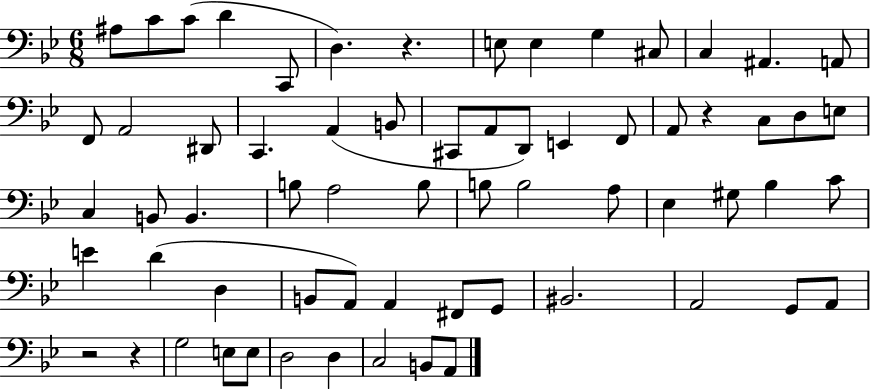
{
  \clef bass
  \numericTimeSignature
  \time 6/8
  \key bes \major
  ais8 c'8 c'8( d'4 c,8 | d4.) r4. | e8 e4 g4 cis8 | c4 ais,4. a,8 | \break f,8 a,2 dis,8 | c,4. a,4( b,8 | cis,8 a,8 d,8) e,4 f,8 | a,8 r4 c8 d8 e8 | \break c4 b,8 b,4. | b8 a2 b8 | b8 b2 a8 | ees4 gis8 bes4 c'8 | \break e'4 d'4( d4 | b,8 a,8) a,4 fis,8 g,8 | bis,2. | a,2 g,8 a,8 | \break r2 r4 | g2 e8 e8 | d2 d4 | c2 b,8 a,8 | \break \bar "|."
}